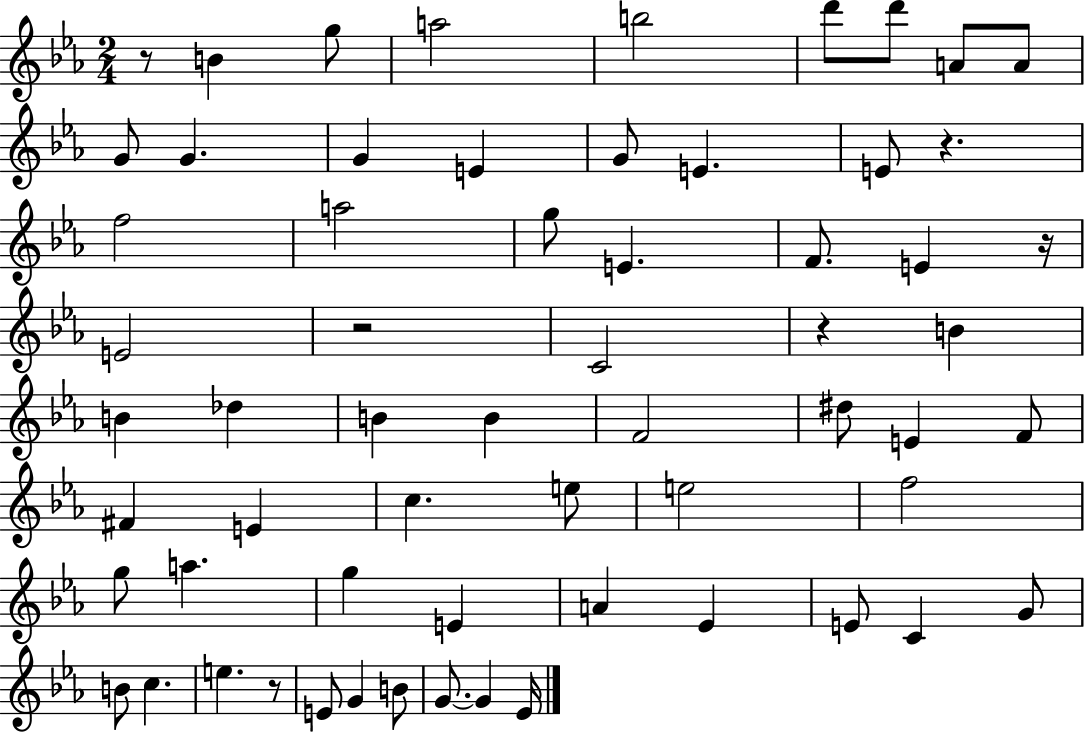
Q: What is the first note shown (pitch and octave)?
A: B4